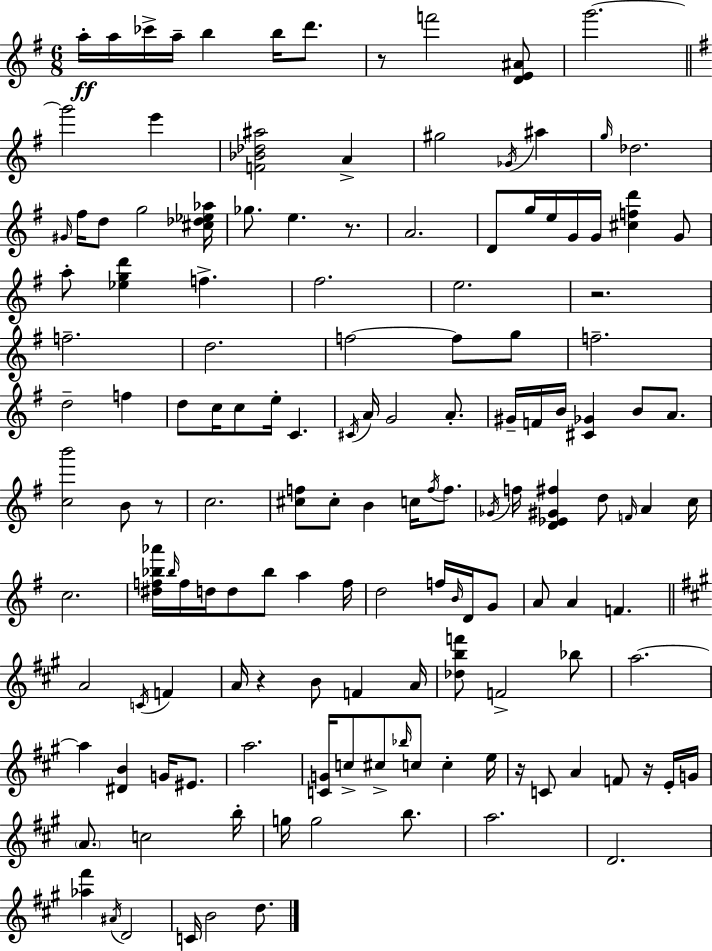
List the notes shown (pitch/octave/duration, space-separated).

A5/s A5/s Cb6/s A5/s B5/q B5/s D6/e. R/e F6/h [D4,E4,A#4]/e G6/h. G6/h E6/q [F4,Bb4,Db5,A#5]/h A4/q G#5/h {Gb4/s} A#5/q {G5/s} Db5/h. {G#4/s} F#5/s D5/e G5/h [C#5,Db5,Eb5,Ab5]/s Gb5/e. E5/q. R/e. A4/h. D4/e G5/s E5/s G4/s G4/s [C#5,F5,D6]/q G4/e A5/e [Eb5,G5,D6]/q F5/q. F#5/h. E5/h. R/h. F5/h. D5/h. F5/h F5/e G5/e F5/h. D5/h F5/q D5/e C5/s C5/e E5/s C4/q. {C#4/s} A4/s G4/h A4/e. G#4/s F4/s B4/s [C#4,Gb4]/q B4/e A4/e. [C5,B6]/h B4/e R/e C5/h. [C#5,F5]/e C#5/e B4/q C5/s {F5/s} F5/e. {Gb4/s} F5/s [D4,Eb4,G#4,F#5]/q D5/e {F4/s} A4/q C5/s C5/h. [D#5,F5,Bb5,Ab6]/s {Bb5/s} F5/s D5/s D5/e Bb5/e A5/q F5/s D5/h F5/s {B4/s} D4/s G4/e A4/e A4/q F4/q. A4/h {C4/s} F4/q A4/s R/q B4/e F4/q A4/s [Db5,B5,F6]/e F4/h Bb5/e A5/h. A5/q [D#4,B4]/q G4/s E#4/e. A5/h. [C4,G4]/s C5/e C#5/e {Bb5/s} C5/e C5/q E5/s R/s C4/e A4/q F4/e R/s E4/s G4/s A4/e. C5/h B5/s G5/s G5/h B5/e. A5/h. D4/h. [Ab5,F#6]/q {A#4/s} D4/h C4/s B4/h D5/e.